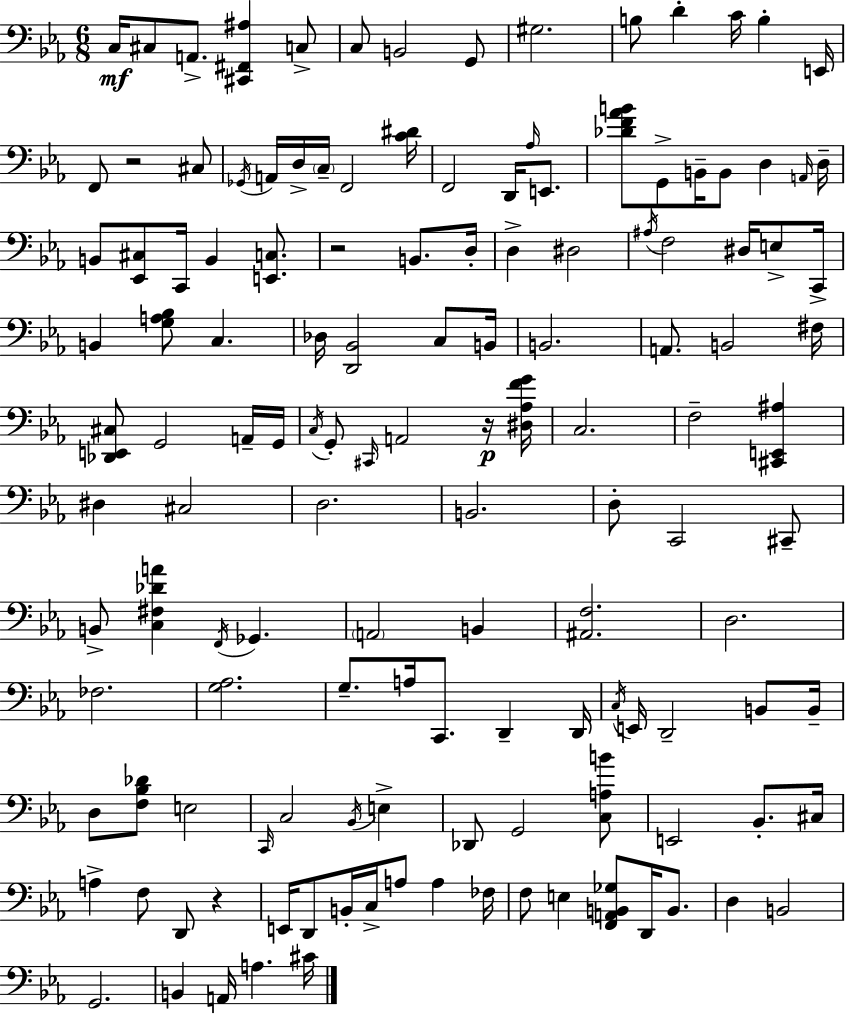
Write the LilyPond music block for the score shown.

{
  \clef bass
  \numericTimeSignature
  \time 6/8
  \key c \minor
  c16\mf cis8 a,8.-> <cis, fis, ais>4 c8-> | c8 b,2 g,8 | gis2. | b8 d'4-. c'16 b4-. e,16 | \break f,8 r2 cis8 | \acciaccatura { ges,16 } a,16 d16-> \parenthesize c16-- f,2 <c' dis'>16 | f,2 d,16 \grace { aes16 } e,8. | <des' f' aes' b'>8 g,8-> b,16-- b,8 d4 \grace { a,16 } d16-- | \break b,8 <ees, cis>8 c,16 b,4 <e, c>8. | r2 b,8. d16-. | d4-> dis2 | \acciaccatura { ais16 } f2 dis16 e8-> c,16-> | \break b,4 <g a bes>8 c4. | des16 <d, bes,>2 c8 b,16 | b,2. | a,8. b,2 fis16 | \break <des, e, cis>8 g,2 a,16-- g,16 | \acciaccatura { c16 } g,8-. \grace { cis,16 } a,2 r16\p <dis aes f' g'>16 | c2. | f2-- <cis, e, ais>4 | \break dis4 cis2 | d2. | b,2. | d8-. c,2 cis,8-- | \break b,8-> <c fis des' a'>4 \acciaccatura { f,16 } ges,4. | \parenthesize a,2 b,4 | <ais, f>2. | d2. | \break fes2. | <g aes>2. | g8.-- a16 c,8. d,4-- d,16 | \acciaccatura { c16 } e,16 d,2-- b,8 b,16-- | \break d8 <f bes des'>8 e2 | \grace { c,16 } c2 \acciaccatura { bes,16 } e4-> | des,8 g,2 <c a b'>8 | e,2 bes,8.-. cis16 | \break a4-> f8 d,8 r4 | e,16 d,8 b,16-. c16-> a8 a4 fes16 | f8 e4 <f, a, b, ges>8 d,16 b,8. | d4 b,2 | \break g,2. | b,4 a,16 a4. cis'16 | \bar "|."
}